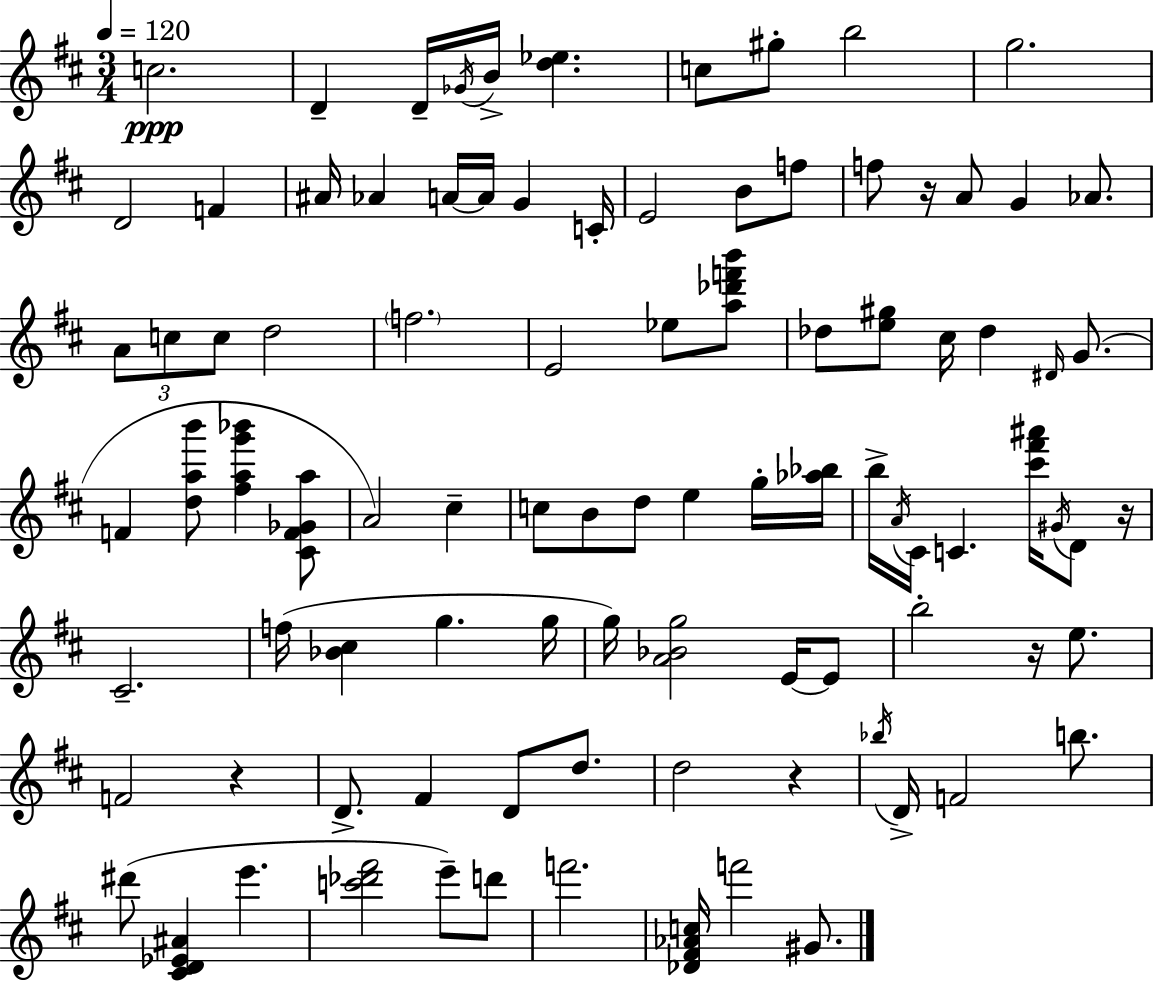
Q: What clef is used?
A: treble